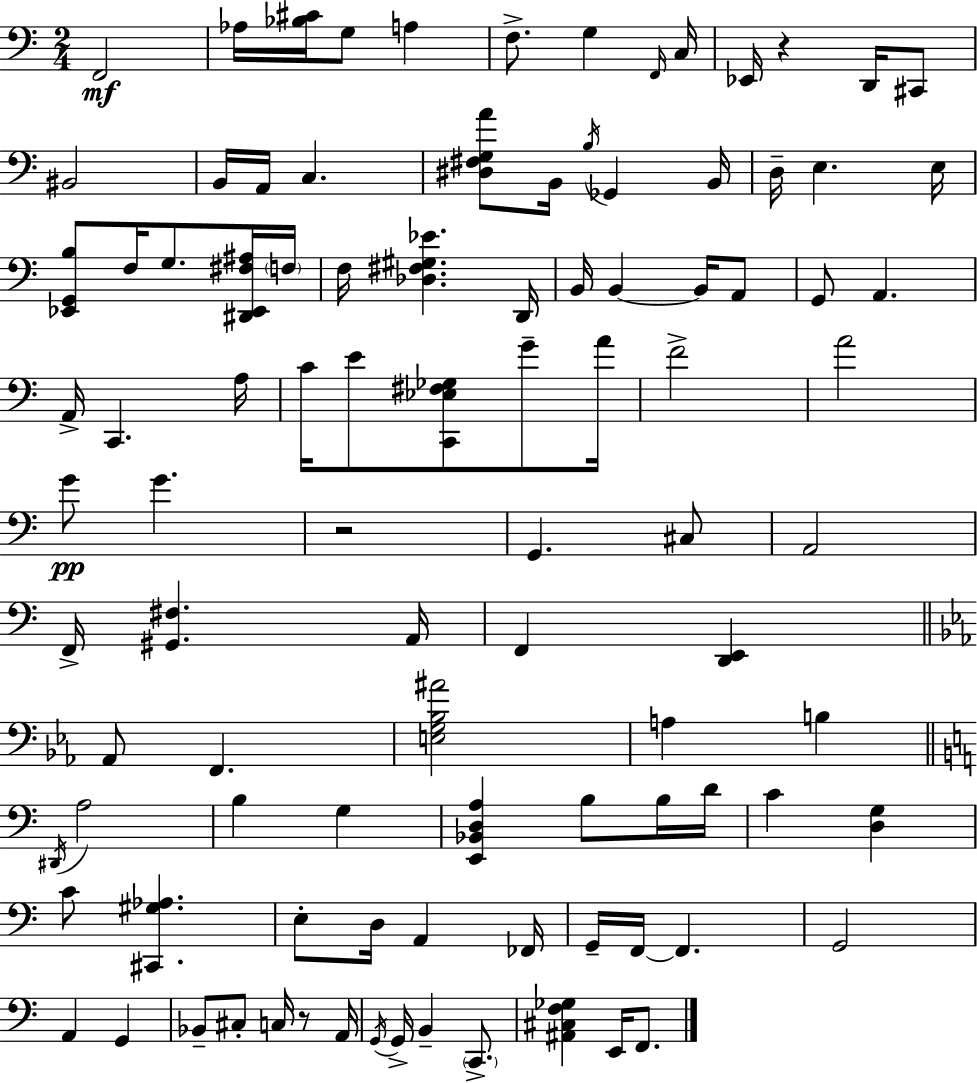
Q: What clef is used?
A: bass